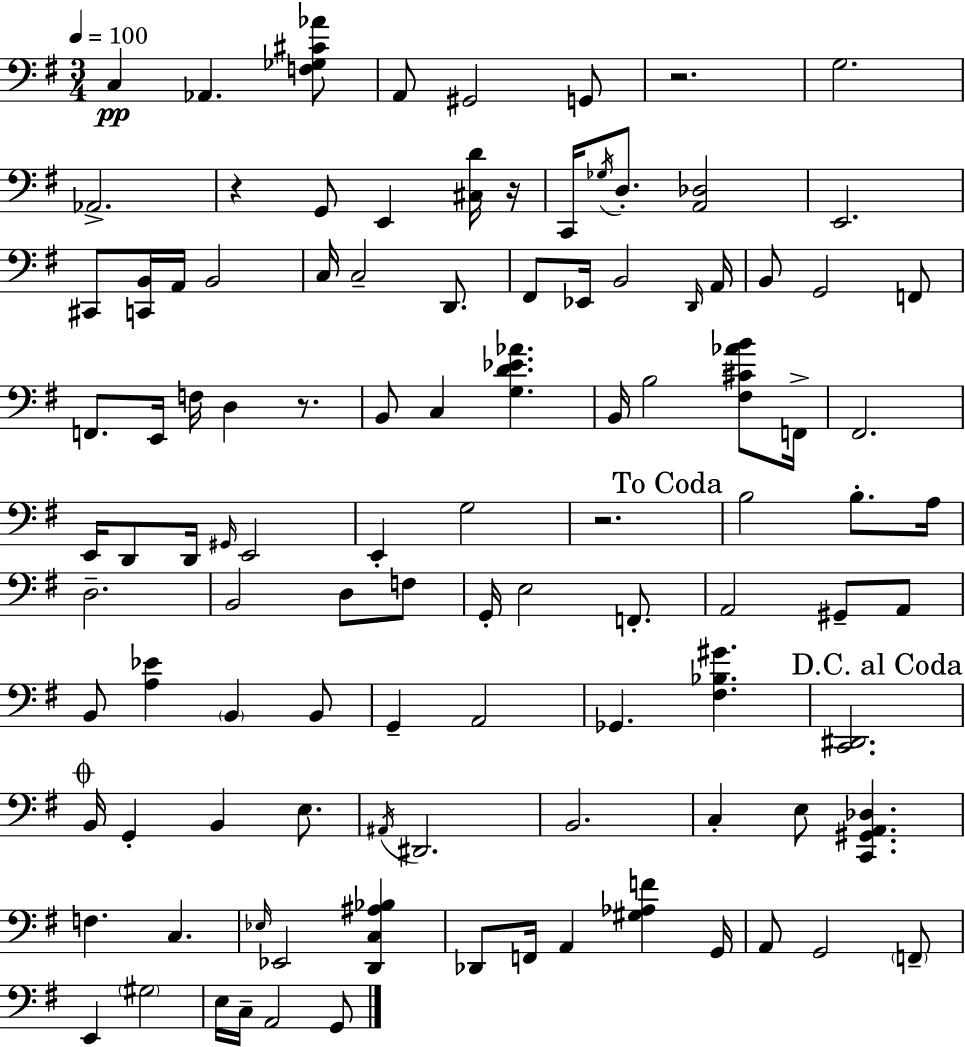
X:1
T:
M:3/4
L:1/8
Q:1/4=100
K:Em clef=bass
!pp!C,2 _A,,3 [=F,_G,^C_A] | A,, ^G,,4 =G,, | z6 | G,6 |
!accent!_A,,6 | z2 G,, E,,2 [^C,D]/2 z/2 | C,,/2 {/_G,/2} .D,3/2 [A,,_D,]4 | E,,6 |
^C,, [=C,,B,,]/2 A,,/2 B,,4 | C,/2 !tenuto!C,4 D,,3/2 | F,, _E,,/2 B,,4 {D,,/2} A,,/2 | B,, G,,4 =F,, |
=F,,3/2 E,,/2 =F,/2 D,2 z3/2 | B,, C,2 [G,D_E_A]3 | B,,/2 B,4 [F,^C_AB] !accent!=F,,/2 | F,,6 |
E,,/2 D,, D,,/2 {^G,,/2} E,,4 | .E,,2 G,4 | z6 "^To Coda"| B,4 .B,3/2 A,/2 |
!tenuto!D,6 | B,,4 D, =F, | .G,,/2 E,4 .=F,,3/2 | A,,4 !tenuto!^G,, A,, |
B,, [A,_E]2 B,,2 B,, | !tenuto!G,,2 A,,4 | _G,,3 [F,_B,^G]3 | [C,,^D,,]6 "^D.C. al Coda"|
!coda!B,,/2 .G,,2 B,,2 E,3/2 | {/^A,,/2} ^D,,6 | B,,6 | .C,2 E, [C,,^G,,A,,_D,]3 |
=F,3 C,3 | {_E,/2} _E,,4 [D,,C,^A,_B,]2 | _D,, =F,,/2 A,,2 [^G,_A,=F]2 =G,,/2 | A,, G,,4 !tenuto!=F,, |
E,,2 ^G,4 | E,/2 !tenuto!C,/2 A,,4 G,, |]